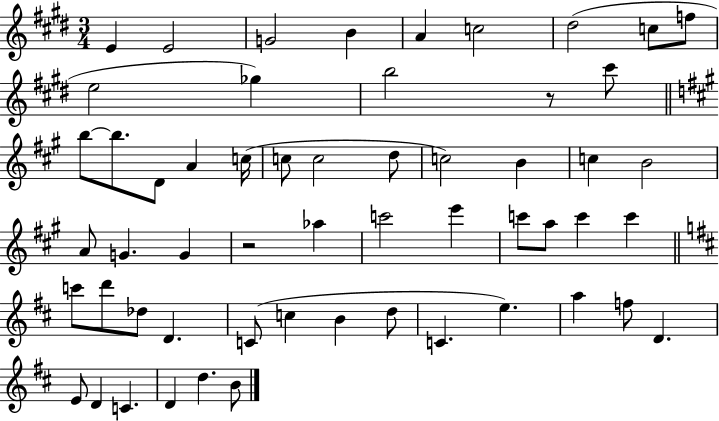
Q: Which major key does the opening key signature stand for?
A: E major